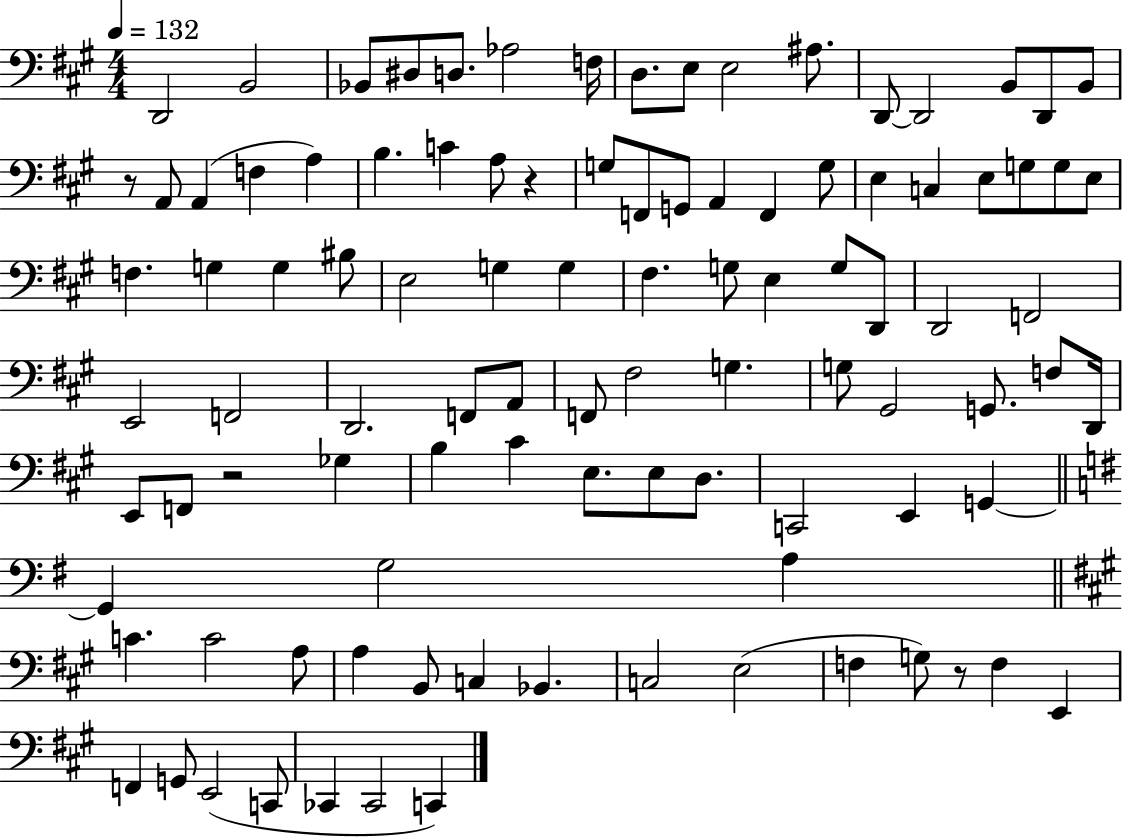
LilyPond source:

{
  \clef bass
  \numericTimeSignature
  \time 4/4
  \key a \major
  \tempo 4 = 132
  d,2 b,2 | bes,8 dis8 d8. aes2 f16 | d8. e8 e2 ais8. | d,8~ d,2 b,8 d,8 b,8 | \break r8 a,8 a,4( f4 a4) | b4. c'4 a8 r4 | g8 f,8 g,8 a,4 f,4 g8 | e4 c4 e8 g8 g8 e8 | \break f4. g4 g4 bis8 | e2 g4 g4 | fis4. g8 e4 g8 d,8 | d,2 f,2 | \break e,2 f,2 | d,2. f,8 a,8 | f,8 fis2 g4. | g8 gis,2 g,8. f8 d,16 | \break e,8 f,8 r2 ges4 | b4 cis'4 e8. e8 d8. | c,2 e,4 g,4~ | \bar "||" \break \key g \major g,4 g2 a4 | \bar "||" \break \key a \major c'4. c'2 a8 | a4 b,8 c4 bes,4. | c2 e2( | f4 g8) r8 f4 e,4 | \break f,4 g,8 e,2( c,8 | ces,4 ces,2 c,4) | \bar "|."
}